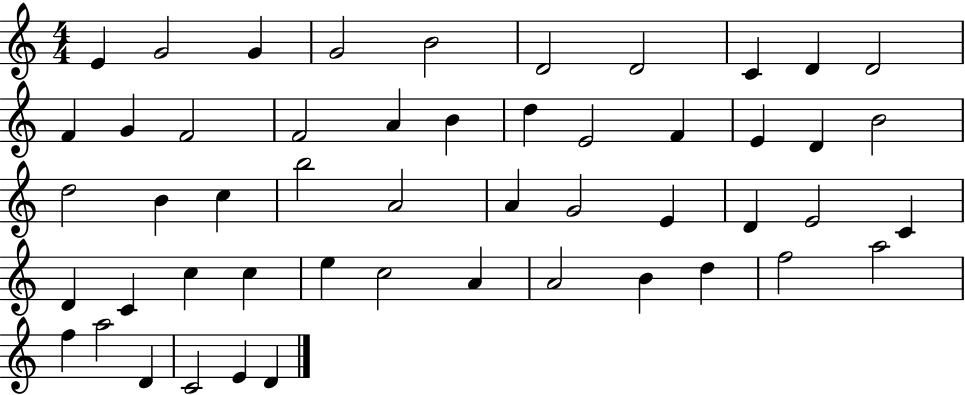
E4/q G4/h G4/q G4/h B4/h D4/h D4/h C4/q D4/q D4/h F4/q G4/q F4/h F4/h A4/q B4/q D5/q E4/h F4/q E4/q D4/q B4/h D5/h B4/q C5/q B5/h A4/h A4/q G4/h E4/q D4/q E4/h C4/q D4/q C4/q C5/q C5/q E5/q C5/h A4/q A4/h B4/q D5/q F5/h A5/h F5/q A5/h D4/q C4/h E4/q D4/q